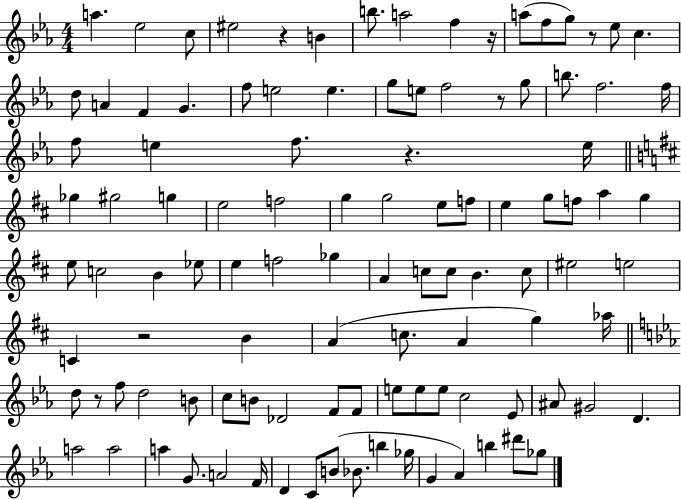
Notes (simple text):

A5/q. Eb5/h C5/e E#5/h R/q B4/q B5/e. A5/h F5/q R/s A5/e F5/e G5/e R/e Eb5/e C5/q. D5/e A4/q F4/q G4/q. F5/e E5/h E5/q. G5/e E5/e F5/h R/e G5/e B5/e. F5/h. F5/s F5/e E5/q F5/e. R/q. E5/s Gb5/q G#5/h G5/q E5/h F5/h G5/q G5/h E5/e F5/e E5/q G5/e F5/e A5/q G5/q E5/e C5/h B4/q Eb5/e E5/q F5/h Gb5/q A4/q C5/e C5/e B4/q. C5/e E#5/h E5/h C4/q R/h B4/q A4/q C5/e. A4/q G5/q Ab5/s D5/e R/e F5/e D5/h B4/e C5/e B4/e Db4/h F4/e F4/e E5/e E5/e E5/e C5/h Eb4/e A#4/e G#4/h D4/q. A5/h A5/h A5/q G4/e. A4/h F4/s D4/q C4/e B4/e Bb4/e. B5/q Gb5/s G4/q Ab4/q B5/q D#6/e Gb5/e